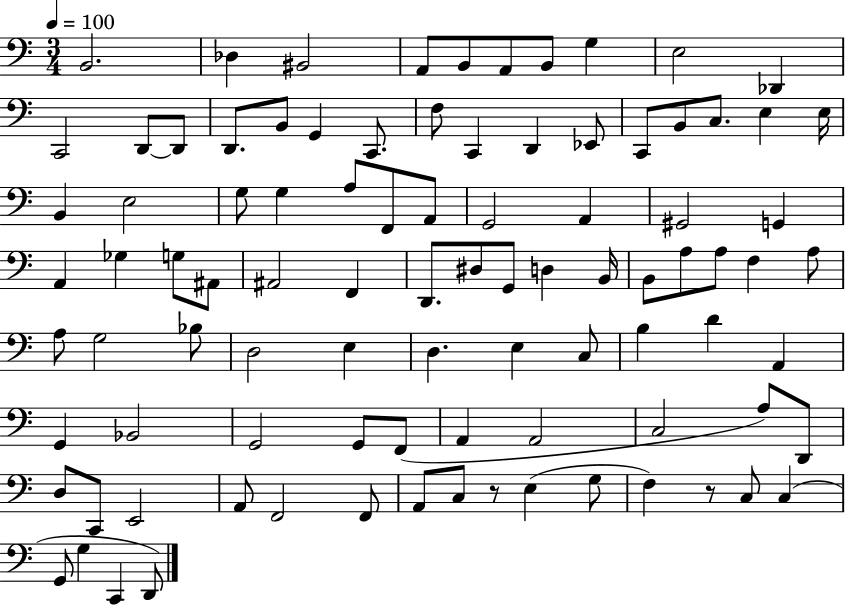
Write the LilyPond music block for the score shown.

{
  \clef bass
  \numericTimeSignature
  \time 3/4
  \key c \major
  \tempo 4 = 100
  b,2. | des4 bis,2 | a,8 b,8 a,8 b,8 g4 | e2 des,4 | \break c,2 d,8~ d,8 | d,8. b,8 g,4 c,8. | f8 c,4 d,4 ees,8 | c,8 b,8 c8. e4 e16 | \break b,4 e2 | g8 g4 a8 f,8 a,8 | g,2 a,4 | gis,2 g,4 | \break a,4 ges4 g8 ais,8 | ais,2 f,4 | d,8. dis8 g,8 d4 b,16 | b,8 a8 a8 f4 a8 | \break a8 g2 bes8 | d2 e4 | d4. e4 c8 | b4 d'4 a,4 | \break g,4 bes,2 | g,2 g,8 f,8( | a,4 a,2 | c2 a8) d,8 | \break d8 c,8 e,2 | a,8 f,2 f,8 | a,8 c8 r8 e4( g8 | f4) r8 c8 c4( | \break g,8 g4 c,4 d,8) | \bar "|."
}